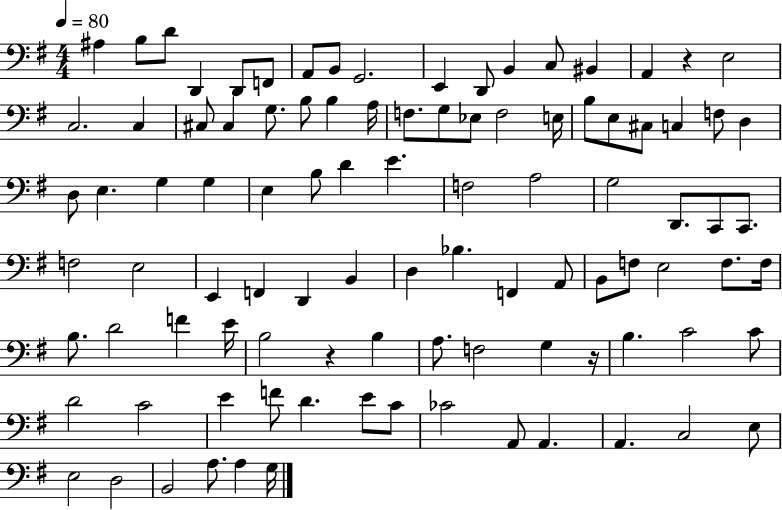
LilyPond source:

{
  \clef bass
  \numericTimeSignature
  \time 4/4
  \key g \major
  \tempo 4 = 80
  ais4 b8 d'8 d,4 d,8 f,8 | a,8 b,8 g,2. | e,4 d,8 b,4 c8 bis,4 | a,4 r4 e2 | \break c2. c4 | cis8 cis4 g8. b8 b4 a16 | f8. g8 ees8 f2 e16 | b8 e8 cis8 c4 f8 d4 | \break d8 e4. g4 g4 | e4 b8 d'4 e'4. | f2 a2 | g2 d,8. c,8 c,8. | \break f2 e2 | e,4 f,4 d,4 b,4 | d4 bes4. f,4 a,8 | b,8 f8 e2 f8. f16 | \break b8. d'2 f'4 e'16 | b2 r4 b4 | a8. f2 g4 r16 | b4. c'2 c'8 | \break d'2 c'2 | e'4 f'8 d'4. e'8 c'8 | ces'2 a,8 a,4. | a,4. c2 e8 | \break e2 d2 | b,2 a8. a4 g16 | \bar "|."
}